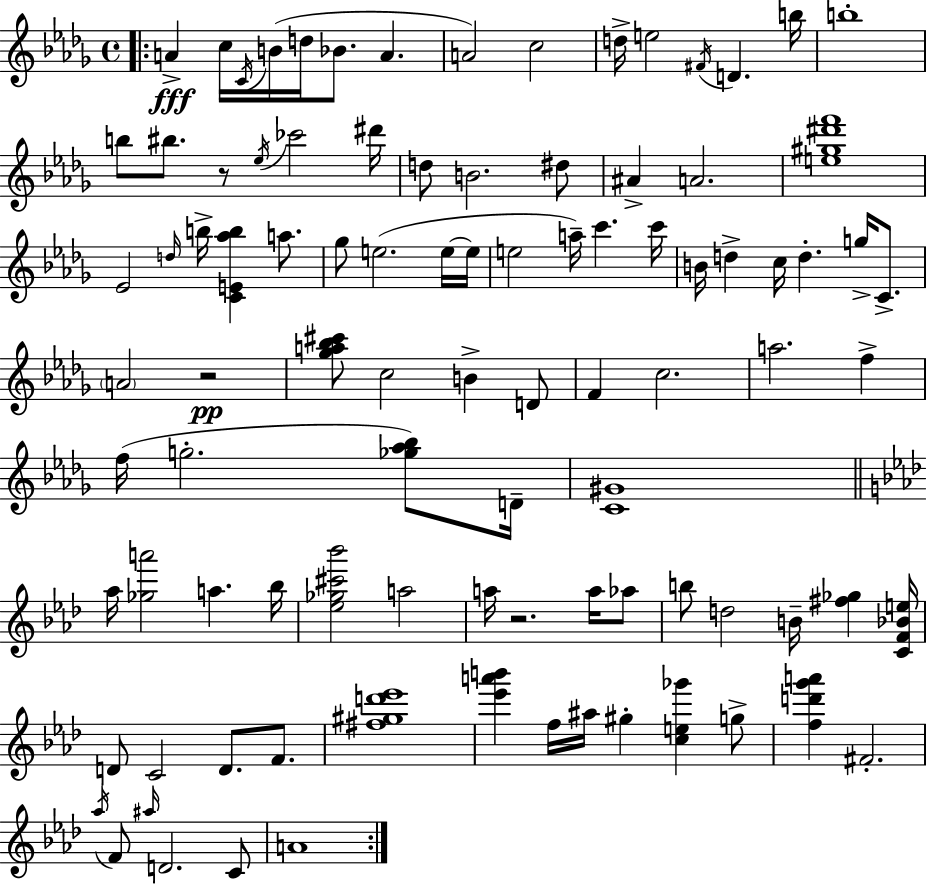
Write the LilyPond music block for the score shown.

{
  \clef treble
  \time 4/4
  \defaultTimeSignature
  \key bes \minor
  \repeat volta 2 { \bar ".|:" a'4->\fff c''16 \acciaccatura { c'16 }( b'16 d''16 bes'8. a'4. | a'2) c''2 | d''16-> e''2 \acciaccatura { fis'16 } d'4. b''16 | b''1-. | \break b''8 bis''8. r8 \acciaccatura { ees''16 } ces'''2 dis'''16 | d''8 b'2. dis''8 | ais'4-> a'2. | <e'' gis'' dis''' f'''>1 | \break ees'2 \grace { d''16 } b''16-> <c' e' aes'' b''>4 a''8. | ges''8 e''2.( e''16~ e''16 | e''2 a''16--) c'''4. c'''16 | b'16 d''4-> c''16 d''4.-. g''16-> c'8.-> | \break \parenthesize a'2 r2\pp | <ges'' a'' bes'' cis'''>8 c''2 b'4-> d'8 | f'4 c''2. | a''2. f''4-> | \break f''16( g''2.-. <ges'' aes'' bes''>8) d'16-- | <c' gis'>1 | \bar "||" \break \key f \minor aes''16 <ges'' a'''>2 a''4. bes''16 | <ees'' ges'' cis''' bes'''>2 a''2 | a''16 r2. a''16 aes''8 | b''8 d''2 b'16-- <fis'' ges''>4 <c' f' bes' e''>16 | \break d'8 c'2 d'8. f'8. | <fis'' gis'' d''' ees'''>1 | <ees''' a''' b'''>4 f''16 ais''16 gis''4-. <c'' e'' ges'''>4 g''8-> | <f'' d''' g''' a'''>4 fis'2.-. | \break \acciaccatura { aes''16 } f'8 \grace { ais''16 } d'2. c'8 | a'1 | }
}